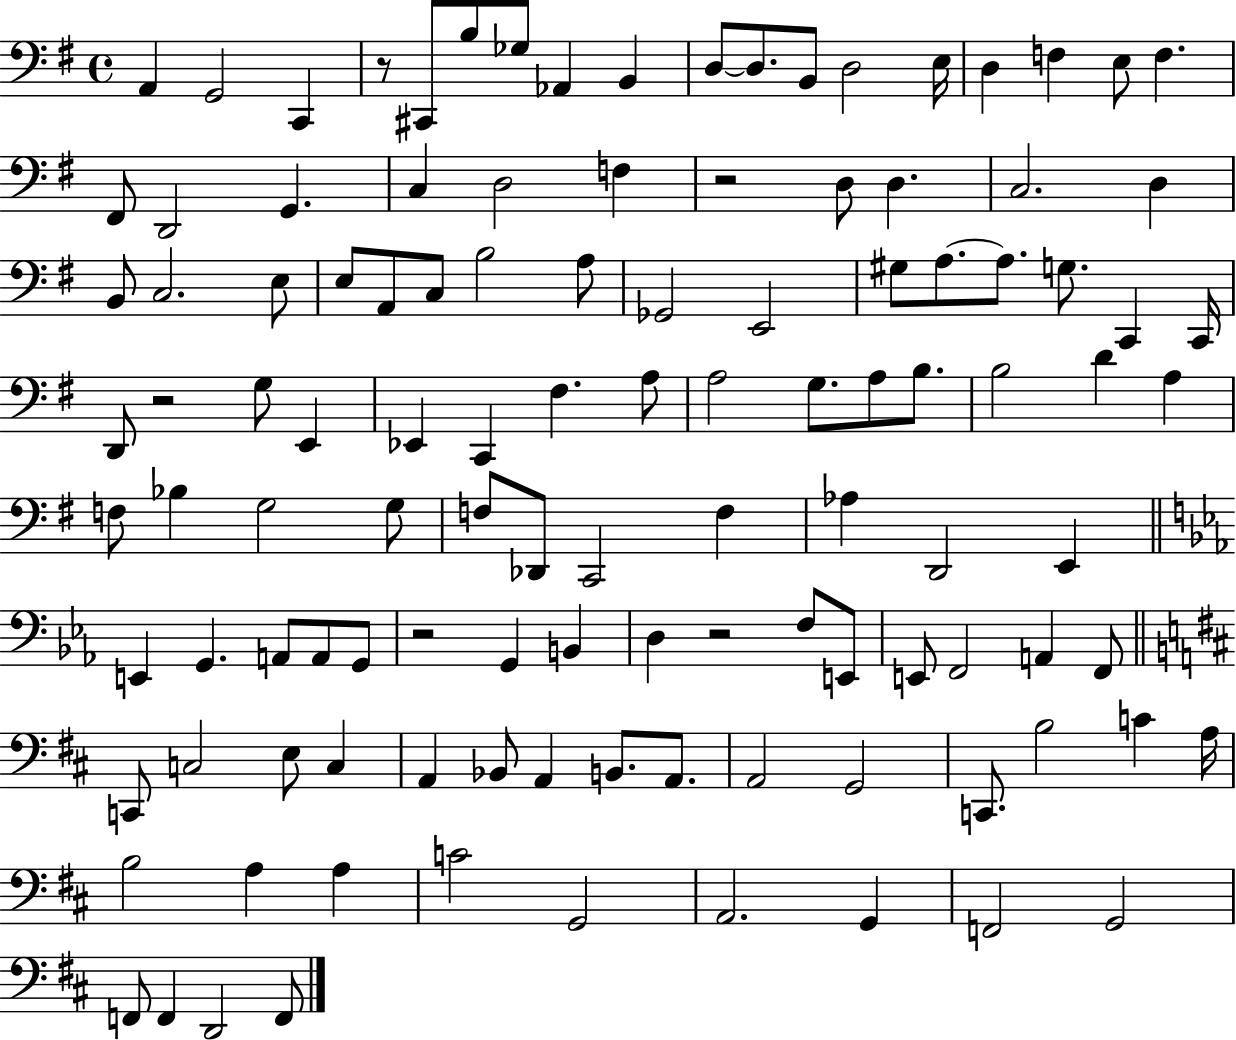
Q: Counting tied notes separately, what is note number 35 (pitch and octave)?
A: A3